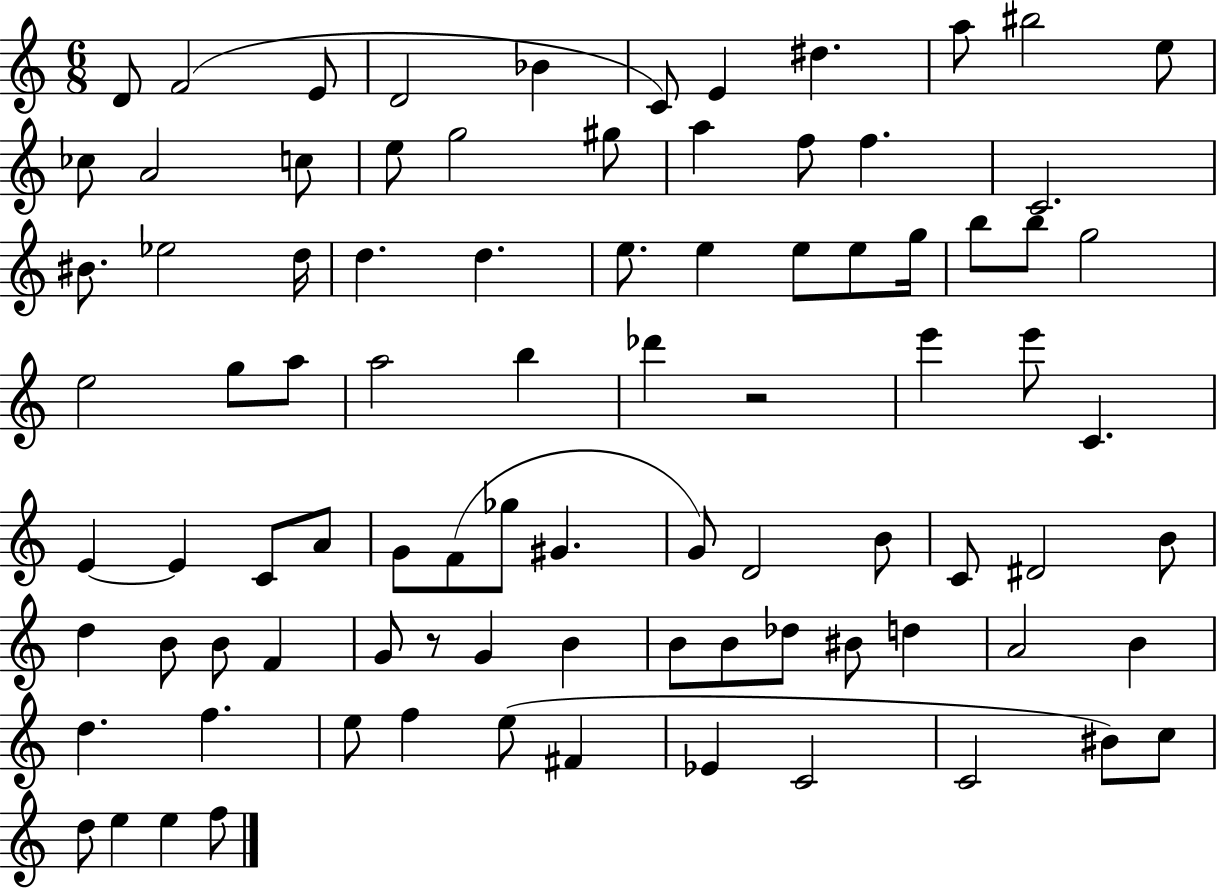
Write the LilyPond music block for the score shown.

{
  \clef treble
  \numericTimeSignature
  \time 6/8
  \key c \major
  d'8 f'2( e'8 | d'2 bes'4 | c'8) e'4 dis''4. | a''8 bis''2 e''8 | \break ces''8 a'2 c''8 | e''8 g''2 gis''8 | a''4 f''8 f''4. | c'2. | \break bis'8. ees''2 d''16 | d''4. d''4. | e''8. e''4 e''8 e''8 g''16 | b''8 b''8 g''2 | \break e''2 g''8 a''8 | a''2 b''4 | des'''4 r2 | e'''4 e'''8 c'4. | \break e'4~ e'4 c'8 a'8 | g'8 f'8( ges''8 gis'4. | g'8) d'2 b'8 | c'8 dis'2 b'8 | \break d''4 b'8 b'8 f'4 | g'8 r8 g'4 b'4 | b'8 b'8 des''8 bis'8 d''4 | a'2 b'4 | \break d''4. f''4. | e''8 f''4 e''8( fis'4 | ees'4 c'2 | c'2 bis'8) c''8 | \break d''8 e''4 e''4 f''8 | \bar "|."
}